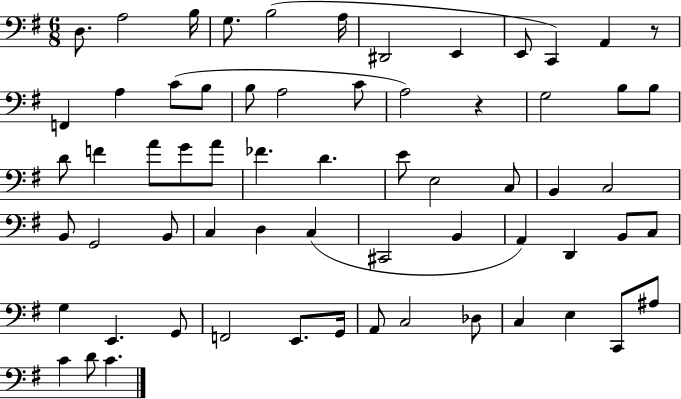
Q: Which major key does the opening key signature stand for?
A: G major